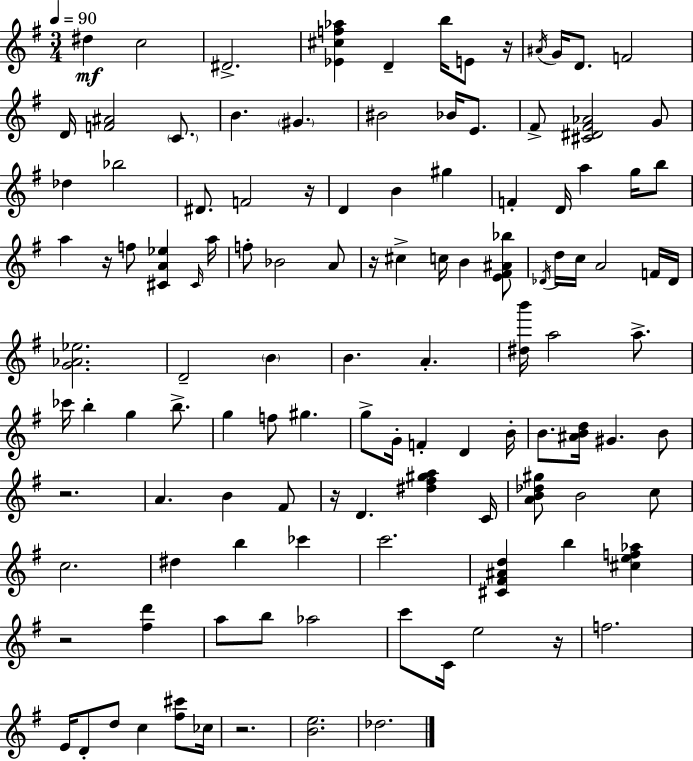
D#5/q C5/h D#4/h. [Eb4,C#5,F5,Ab5]/q D4/q B5/s E4/e R/s {A#4/s} G4/s D4/e. F4/h D4/s [F4,A#4]/h C4/e. B4/q. G#4/q. B#4/h Bb4/s E4/e. F#4/e [C#4,D#4,F#4,Ab4]/h G4/e Db5/q Bb5/h D#4/e. F4/h R/s D4/q B4/q G#5/q F4/q D4/s A5/q G5/s B5/e A5/q R/s F5/e [C#4,A4,Eb5]/q {C#4/s} A5/s F5/e Bb4/h A4/e R/s C#5/q C5/s B4/q [E4,F#4,A#4,Bb5]/e {Db4/s} D5/s C5/s A4/h F4/s Db4/s [G4,Ab4,Eb5]/h. D4/h B4/q B4/q. A4/q. [D#5,B6]/s A5/h A5/e. Cb6/s B5/q G5/q B5/e. G5/q F5/e G#5/q. G5/e G4/s F4/q D4/q B4/s B4/e. [A#4,B4,D5]/s G#4/q. B4/e R/h. A4/q. B4/q F#4/e R/s D4/q. [D#5,F#5,G#5,A5]/q C4/s [A4,B4,Db5,G#5]/e B4/h C5/e C5/h. D#5/q B5/q Cb6/q C6/h. [C#4,F#4,A#4,D5]/q B5/q [C#5,E5,F5,Ab5]/q R/h [F#5,D6]/q A5/e B5/e Ab5/h C6/e C4/s E5/h R/s F5/h. E4/s D4/e D5/e C5/q [F#5,C#6]/e Cb5/s R/h. [B4,E5]/h. Db5/h.